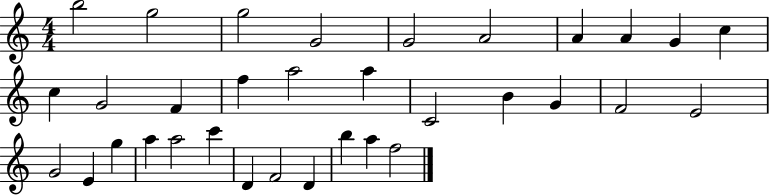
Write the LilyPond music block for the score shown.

{
  \clef treble
  \numericTimeSignature
  \time 4/4
  \key c \major
  b''2 g''2 | g''2 g'2 | g'2 a'2 | a'4 a'4 g'4 c''4 | \break c''4 g'2 f'4 | f''4 a''2 a''4 | c'2 b'4 g'4 | f'2 e'2 | \break g'2 e'4 g''4 | a''4 a''2 c'''4 | d'4 f'2 d'4 | b''4 a''4 f''2 | \break \bar "|."
}